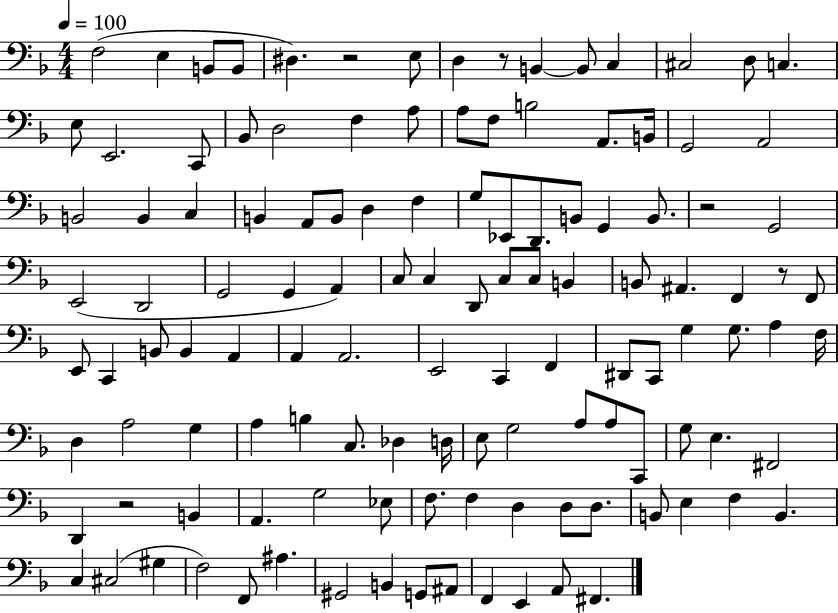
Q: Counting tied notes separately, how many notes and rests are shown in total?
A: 122